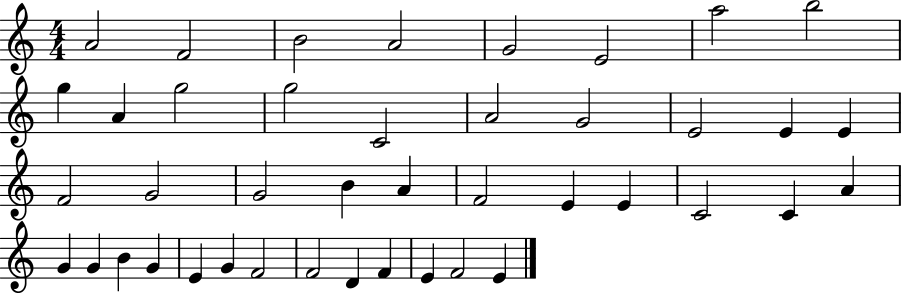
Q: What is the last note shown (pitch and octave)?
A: E4